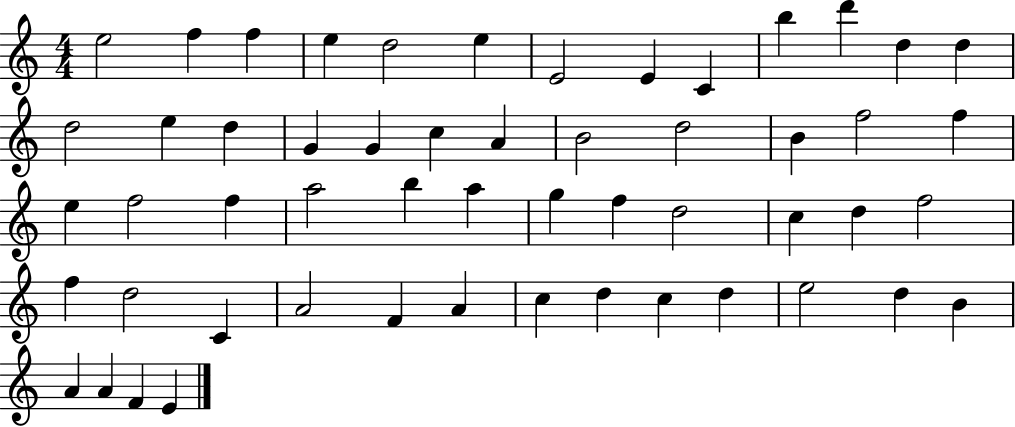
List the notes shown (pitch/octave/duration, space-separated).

E5/h F5/q F5/q E5/q D5/h E5/q E4/h E4/q C4/q B5/q D6/q D5/q D5/q D5/h E5/q D5/q G4/q G4/q C5/q A4/q B4/h D5/h B4/q F5/h F5/q E5/q F5/h F5/q A5/h B5/q A5/q G5/q F5/q D5/h C5/q D5/q F5/h F5/q D5/h C4/q A4/h F4/q A4/q C5/q D5/q C5/q D5/q E5/h D5/q B4/q A4/q A4/q F4/q E4/q